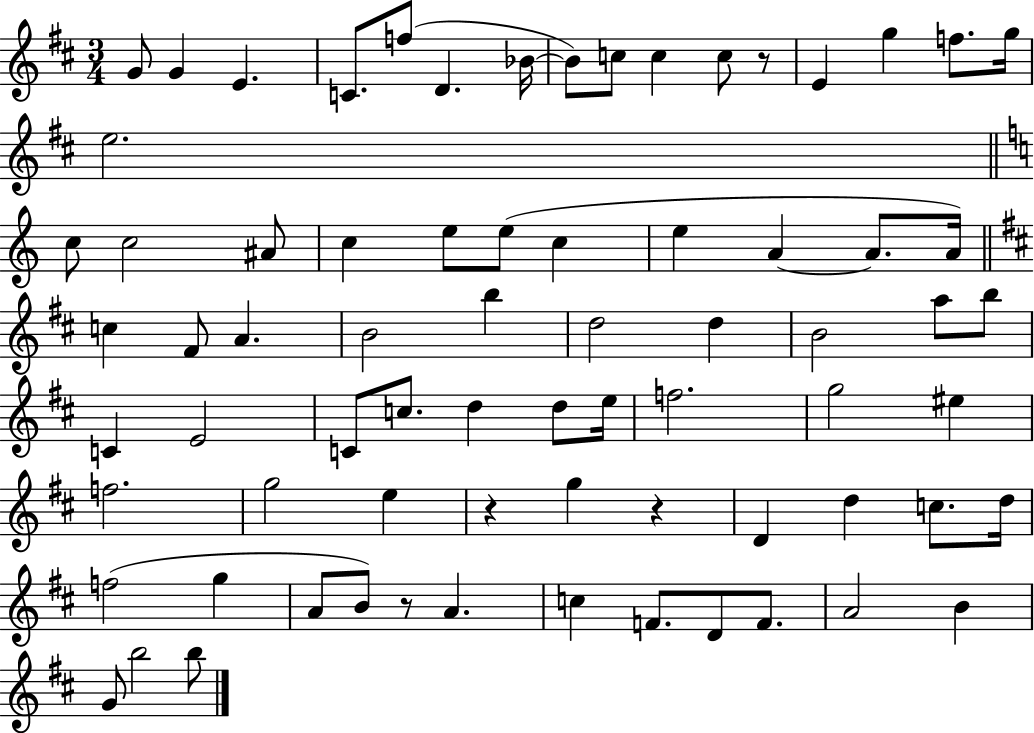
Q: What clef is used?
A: treble